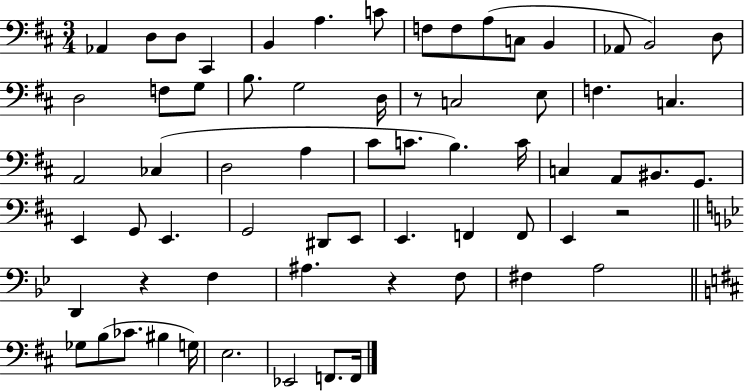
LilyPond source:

{
  \clef bass
  \numericTimeSignature
  \time 3/4
  \key d \major
  aes,4 d8 d8 cis,4 | b,4 a4. c'8 | f8 f8 a8( c8 b,4 | aes,8 b,2) d8 | \break d2 f8 g8 | b8. g2 d16 | r8 c2 e8 | f4. c4. | \break a,2 ces4( | d2 a4 | cis'8 c'8. b4.) c'16 | c4 a,8 bis,8. g,8. | \break e,4 g,8 e,4. | g,2 dis,8 e,8 | e,4. f,4 f,8 | e,4 r2 | \break \bar "||" \break \key g \minor d,4 r4 f4 | ais4. r4 f8 | fis4 a2 | \bar "||" \break \key d \major ges8 b8( ces'8. bis4 g16) | e2. | ees,2 f,8. f,16 | \bar "|."
}